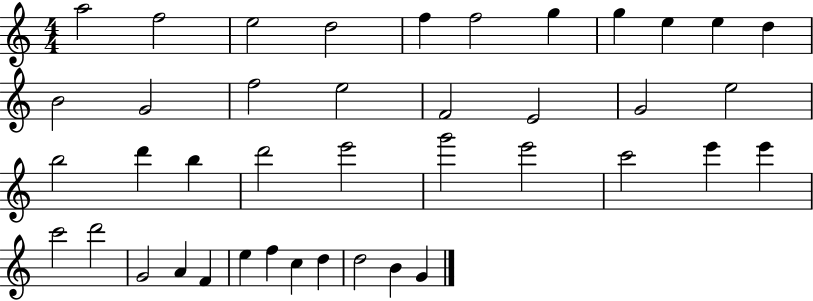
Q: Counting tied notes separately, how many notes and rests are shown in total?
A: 41